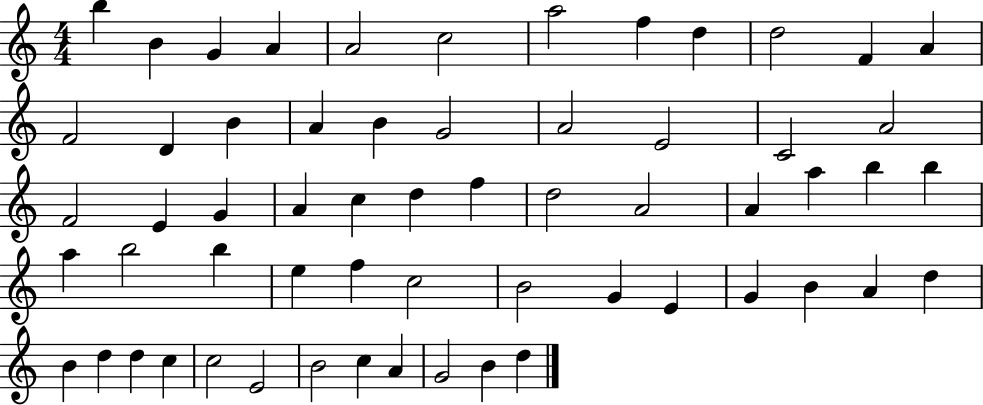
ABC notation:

X:1
T:
M:4/4
L:1/8
K:C
b2 B2 G2 A2 | A4 c4 | a4 f2 d2 | d4 F2 A2 |
F4 D2 B2 | A2 B2 G4 | A4 E4 | C4 A4 |
F4 E2 G2 | A2 c2 d2 f2 | d4 A4 | A2 a2 b2 b2 |
a2 b4 b2 | e2 f2 c4 | B4 G2 E2 | G2 B2 A2 d2 |
B2 d2 d2 c2 | c4 E4 | B4 c2 A2 | G4 B2 d2 |]